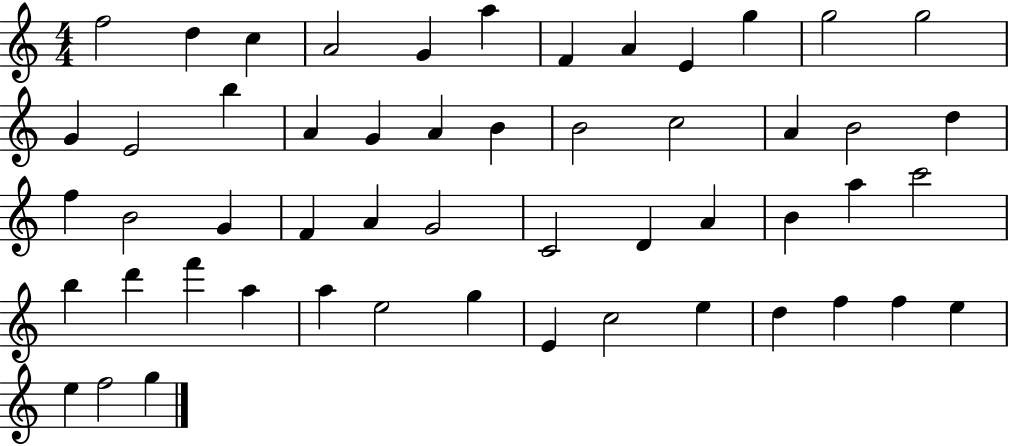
F5/h D5/q C5/q A4/h G4/q A5/q F4/q A4/q E4/q G5/q G5/h G5/h G4/q E4/h B5/q A4/q G4/q A4/q B4/q B4/h C5/h A4/q B4/h D5/q F5/q B4/h G4/q F4/q A4/q G4/h C4/h D4/q A4/q B4/q A5/q C6/h B5/q D6/q F6/q A5/q A5/q E5/h G5/q E4/q C5/h E5/q D5/q F5/q F5/q E5/q E5/q F5/h G5/q